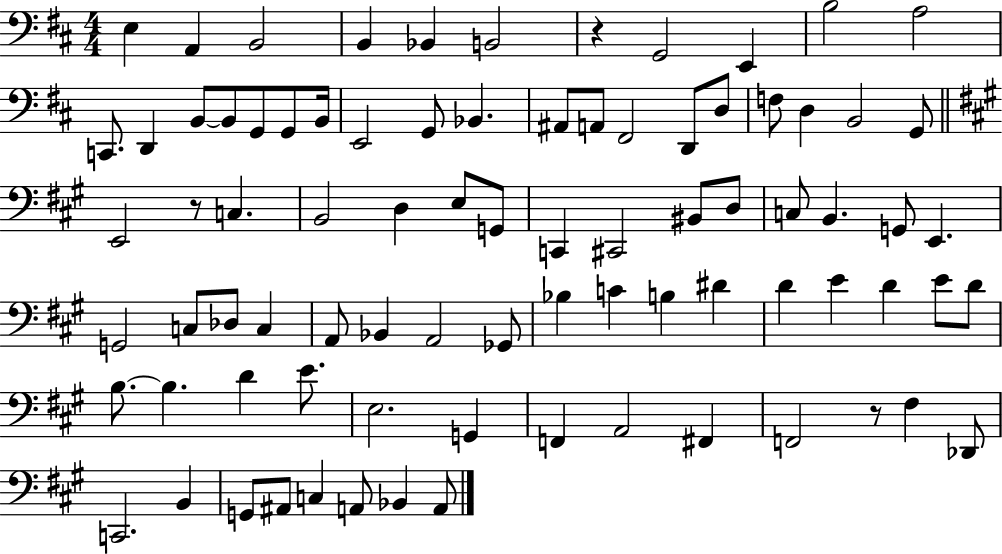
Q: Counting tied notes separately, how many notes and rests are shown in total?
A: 83